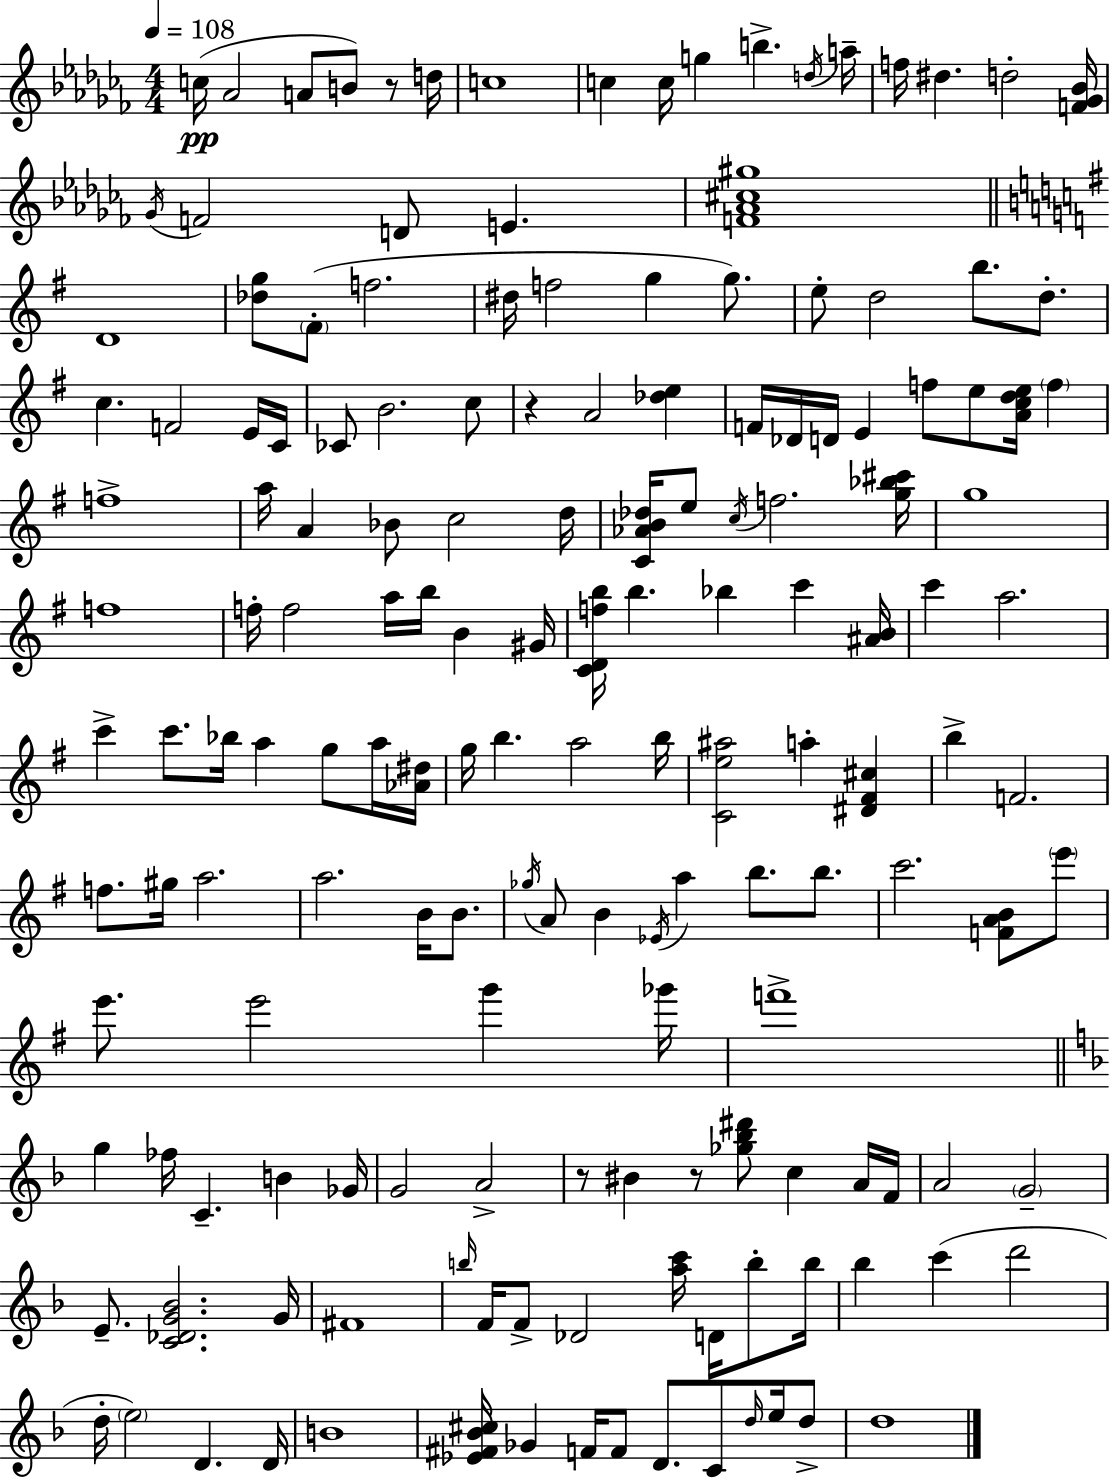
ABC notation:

X:1
T:
M:4/4
L:1/8
Q:1/4=108
K:Abm
(!pp!=c/2 A4 =A =B) z =d/2 | =c8 | =c2 =c/2 =g2 !accent!=b3 {/=d/2} !tenuto!=a/2 | =f/2 ^d3 .=d4 [=FGB]/2 |
{/G/2} =F4 =D =E3 | [=FA^c^g]8 ||
K:G
D8 | [_dg] (.F =f6 | ^d/2 =f4 g2 g3/2) | .e d4 b3/2 .d3/2 |
c3 =F4 E/2 C/2 | _C B6 =c | z2 A4 [_de]2 | =F/2 _D/2 =D/2 E2 =f e [Ac=de]/2 =f2 |
!accent!=f8 | a/2 A2 _B c4 d/2 | [C_AB_d]/2 e {/c/2} =f6 [g_b^c']/2 | g8 |
=f8 | .=f/2 =f4 a/2 b/2 B2 ^G/2 | [CD=fb]/2 b3 _b2 c'2 [^A=B]/2 | c'2 a6 |
!accent!c'2 c'3/2 _b/2 a2 g a/2 [_A^d]/2 | g/2 b3 a4 b/2 | [Ce^a]4 .=a2 [^DF^c]2 | !accent!b2 =F6 |
=f3/2 ^g/2 a6 | a6 B/2 B3/2 | {/_g/2} A B2 {/_E/2} a2 b3/2 b3/2 | c'6 [=FAB] e' |
e'3/2 e'4 g'2 _g'/2 | !accent!=f'8 ||
K:Dm
g2 _f/2 !tenuto!C3 =B2 _G/2 | G4 !accent!A4 | z ^B2 z [_g_b^d'] c2 A/2 F/2 | A4 !tenuto!G4 |
!tenuto!E3/2 [C_DGB]6 G/2 | ^F8 | {=b/2} F/2 !accent!F _D4 [ac']/2 =D/2 .=b =b/2 | b2 (c'2 d'4 |
.d/2 e4) D3 D/2 | =B8 | [_E^FB^c]/2 _G2 =F/2 =F D3/2 =C {d/2} =e/2 !accent!d | d8 |]